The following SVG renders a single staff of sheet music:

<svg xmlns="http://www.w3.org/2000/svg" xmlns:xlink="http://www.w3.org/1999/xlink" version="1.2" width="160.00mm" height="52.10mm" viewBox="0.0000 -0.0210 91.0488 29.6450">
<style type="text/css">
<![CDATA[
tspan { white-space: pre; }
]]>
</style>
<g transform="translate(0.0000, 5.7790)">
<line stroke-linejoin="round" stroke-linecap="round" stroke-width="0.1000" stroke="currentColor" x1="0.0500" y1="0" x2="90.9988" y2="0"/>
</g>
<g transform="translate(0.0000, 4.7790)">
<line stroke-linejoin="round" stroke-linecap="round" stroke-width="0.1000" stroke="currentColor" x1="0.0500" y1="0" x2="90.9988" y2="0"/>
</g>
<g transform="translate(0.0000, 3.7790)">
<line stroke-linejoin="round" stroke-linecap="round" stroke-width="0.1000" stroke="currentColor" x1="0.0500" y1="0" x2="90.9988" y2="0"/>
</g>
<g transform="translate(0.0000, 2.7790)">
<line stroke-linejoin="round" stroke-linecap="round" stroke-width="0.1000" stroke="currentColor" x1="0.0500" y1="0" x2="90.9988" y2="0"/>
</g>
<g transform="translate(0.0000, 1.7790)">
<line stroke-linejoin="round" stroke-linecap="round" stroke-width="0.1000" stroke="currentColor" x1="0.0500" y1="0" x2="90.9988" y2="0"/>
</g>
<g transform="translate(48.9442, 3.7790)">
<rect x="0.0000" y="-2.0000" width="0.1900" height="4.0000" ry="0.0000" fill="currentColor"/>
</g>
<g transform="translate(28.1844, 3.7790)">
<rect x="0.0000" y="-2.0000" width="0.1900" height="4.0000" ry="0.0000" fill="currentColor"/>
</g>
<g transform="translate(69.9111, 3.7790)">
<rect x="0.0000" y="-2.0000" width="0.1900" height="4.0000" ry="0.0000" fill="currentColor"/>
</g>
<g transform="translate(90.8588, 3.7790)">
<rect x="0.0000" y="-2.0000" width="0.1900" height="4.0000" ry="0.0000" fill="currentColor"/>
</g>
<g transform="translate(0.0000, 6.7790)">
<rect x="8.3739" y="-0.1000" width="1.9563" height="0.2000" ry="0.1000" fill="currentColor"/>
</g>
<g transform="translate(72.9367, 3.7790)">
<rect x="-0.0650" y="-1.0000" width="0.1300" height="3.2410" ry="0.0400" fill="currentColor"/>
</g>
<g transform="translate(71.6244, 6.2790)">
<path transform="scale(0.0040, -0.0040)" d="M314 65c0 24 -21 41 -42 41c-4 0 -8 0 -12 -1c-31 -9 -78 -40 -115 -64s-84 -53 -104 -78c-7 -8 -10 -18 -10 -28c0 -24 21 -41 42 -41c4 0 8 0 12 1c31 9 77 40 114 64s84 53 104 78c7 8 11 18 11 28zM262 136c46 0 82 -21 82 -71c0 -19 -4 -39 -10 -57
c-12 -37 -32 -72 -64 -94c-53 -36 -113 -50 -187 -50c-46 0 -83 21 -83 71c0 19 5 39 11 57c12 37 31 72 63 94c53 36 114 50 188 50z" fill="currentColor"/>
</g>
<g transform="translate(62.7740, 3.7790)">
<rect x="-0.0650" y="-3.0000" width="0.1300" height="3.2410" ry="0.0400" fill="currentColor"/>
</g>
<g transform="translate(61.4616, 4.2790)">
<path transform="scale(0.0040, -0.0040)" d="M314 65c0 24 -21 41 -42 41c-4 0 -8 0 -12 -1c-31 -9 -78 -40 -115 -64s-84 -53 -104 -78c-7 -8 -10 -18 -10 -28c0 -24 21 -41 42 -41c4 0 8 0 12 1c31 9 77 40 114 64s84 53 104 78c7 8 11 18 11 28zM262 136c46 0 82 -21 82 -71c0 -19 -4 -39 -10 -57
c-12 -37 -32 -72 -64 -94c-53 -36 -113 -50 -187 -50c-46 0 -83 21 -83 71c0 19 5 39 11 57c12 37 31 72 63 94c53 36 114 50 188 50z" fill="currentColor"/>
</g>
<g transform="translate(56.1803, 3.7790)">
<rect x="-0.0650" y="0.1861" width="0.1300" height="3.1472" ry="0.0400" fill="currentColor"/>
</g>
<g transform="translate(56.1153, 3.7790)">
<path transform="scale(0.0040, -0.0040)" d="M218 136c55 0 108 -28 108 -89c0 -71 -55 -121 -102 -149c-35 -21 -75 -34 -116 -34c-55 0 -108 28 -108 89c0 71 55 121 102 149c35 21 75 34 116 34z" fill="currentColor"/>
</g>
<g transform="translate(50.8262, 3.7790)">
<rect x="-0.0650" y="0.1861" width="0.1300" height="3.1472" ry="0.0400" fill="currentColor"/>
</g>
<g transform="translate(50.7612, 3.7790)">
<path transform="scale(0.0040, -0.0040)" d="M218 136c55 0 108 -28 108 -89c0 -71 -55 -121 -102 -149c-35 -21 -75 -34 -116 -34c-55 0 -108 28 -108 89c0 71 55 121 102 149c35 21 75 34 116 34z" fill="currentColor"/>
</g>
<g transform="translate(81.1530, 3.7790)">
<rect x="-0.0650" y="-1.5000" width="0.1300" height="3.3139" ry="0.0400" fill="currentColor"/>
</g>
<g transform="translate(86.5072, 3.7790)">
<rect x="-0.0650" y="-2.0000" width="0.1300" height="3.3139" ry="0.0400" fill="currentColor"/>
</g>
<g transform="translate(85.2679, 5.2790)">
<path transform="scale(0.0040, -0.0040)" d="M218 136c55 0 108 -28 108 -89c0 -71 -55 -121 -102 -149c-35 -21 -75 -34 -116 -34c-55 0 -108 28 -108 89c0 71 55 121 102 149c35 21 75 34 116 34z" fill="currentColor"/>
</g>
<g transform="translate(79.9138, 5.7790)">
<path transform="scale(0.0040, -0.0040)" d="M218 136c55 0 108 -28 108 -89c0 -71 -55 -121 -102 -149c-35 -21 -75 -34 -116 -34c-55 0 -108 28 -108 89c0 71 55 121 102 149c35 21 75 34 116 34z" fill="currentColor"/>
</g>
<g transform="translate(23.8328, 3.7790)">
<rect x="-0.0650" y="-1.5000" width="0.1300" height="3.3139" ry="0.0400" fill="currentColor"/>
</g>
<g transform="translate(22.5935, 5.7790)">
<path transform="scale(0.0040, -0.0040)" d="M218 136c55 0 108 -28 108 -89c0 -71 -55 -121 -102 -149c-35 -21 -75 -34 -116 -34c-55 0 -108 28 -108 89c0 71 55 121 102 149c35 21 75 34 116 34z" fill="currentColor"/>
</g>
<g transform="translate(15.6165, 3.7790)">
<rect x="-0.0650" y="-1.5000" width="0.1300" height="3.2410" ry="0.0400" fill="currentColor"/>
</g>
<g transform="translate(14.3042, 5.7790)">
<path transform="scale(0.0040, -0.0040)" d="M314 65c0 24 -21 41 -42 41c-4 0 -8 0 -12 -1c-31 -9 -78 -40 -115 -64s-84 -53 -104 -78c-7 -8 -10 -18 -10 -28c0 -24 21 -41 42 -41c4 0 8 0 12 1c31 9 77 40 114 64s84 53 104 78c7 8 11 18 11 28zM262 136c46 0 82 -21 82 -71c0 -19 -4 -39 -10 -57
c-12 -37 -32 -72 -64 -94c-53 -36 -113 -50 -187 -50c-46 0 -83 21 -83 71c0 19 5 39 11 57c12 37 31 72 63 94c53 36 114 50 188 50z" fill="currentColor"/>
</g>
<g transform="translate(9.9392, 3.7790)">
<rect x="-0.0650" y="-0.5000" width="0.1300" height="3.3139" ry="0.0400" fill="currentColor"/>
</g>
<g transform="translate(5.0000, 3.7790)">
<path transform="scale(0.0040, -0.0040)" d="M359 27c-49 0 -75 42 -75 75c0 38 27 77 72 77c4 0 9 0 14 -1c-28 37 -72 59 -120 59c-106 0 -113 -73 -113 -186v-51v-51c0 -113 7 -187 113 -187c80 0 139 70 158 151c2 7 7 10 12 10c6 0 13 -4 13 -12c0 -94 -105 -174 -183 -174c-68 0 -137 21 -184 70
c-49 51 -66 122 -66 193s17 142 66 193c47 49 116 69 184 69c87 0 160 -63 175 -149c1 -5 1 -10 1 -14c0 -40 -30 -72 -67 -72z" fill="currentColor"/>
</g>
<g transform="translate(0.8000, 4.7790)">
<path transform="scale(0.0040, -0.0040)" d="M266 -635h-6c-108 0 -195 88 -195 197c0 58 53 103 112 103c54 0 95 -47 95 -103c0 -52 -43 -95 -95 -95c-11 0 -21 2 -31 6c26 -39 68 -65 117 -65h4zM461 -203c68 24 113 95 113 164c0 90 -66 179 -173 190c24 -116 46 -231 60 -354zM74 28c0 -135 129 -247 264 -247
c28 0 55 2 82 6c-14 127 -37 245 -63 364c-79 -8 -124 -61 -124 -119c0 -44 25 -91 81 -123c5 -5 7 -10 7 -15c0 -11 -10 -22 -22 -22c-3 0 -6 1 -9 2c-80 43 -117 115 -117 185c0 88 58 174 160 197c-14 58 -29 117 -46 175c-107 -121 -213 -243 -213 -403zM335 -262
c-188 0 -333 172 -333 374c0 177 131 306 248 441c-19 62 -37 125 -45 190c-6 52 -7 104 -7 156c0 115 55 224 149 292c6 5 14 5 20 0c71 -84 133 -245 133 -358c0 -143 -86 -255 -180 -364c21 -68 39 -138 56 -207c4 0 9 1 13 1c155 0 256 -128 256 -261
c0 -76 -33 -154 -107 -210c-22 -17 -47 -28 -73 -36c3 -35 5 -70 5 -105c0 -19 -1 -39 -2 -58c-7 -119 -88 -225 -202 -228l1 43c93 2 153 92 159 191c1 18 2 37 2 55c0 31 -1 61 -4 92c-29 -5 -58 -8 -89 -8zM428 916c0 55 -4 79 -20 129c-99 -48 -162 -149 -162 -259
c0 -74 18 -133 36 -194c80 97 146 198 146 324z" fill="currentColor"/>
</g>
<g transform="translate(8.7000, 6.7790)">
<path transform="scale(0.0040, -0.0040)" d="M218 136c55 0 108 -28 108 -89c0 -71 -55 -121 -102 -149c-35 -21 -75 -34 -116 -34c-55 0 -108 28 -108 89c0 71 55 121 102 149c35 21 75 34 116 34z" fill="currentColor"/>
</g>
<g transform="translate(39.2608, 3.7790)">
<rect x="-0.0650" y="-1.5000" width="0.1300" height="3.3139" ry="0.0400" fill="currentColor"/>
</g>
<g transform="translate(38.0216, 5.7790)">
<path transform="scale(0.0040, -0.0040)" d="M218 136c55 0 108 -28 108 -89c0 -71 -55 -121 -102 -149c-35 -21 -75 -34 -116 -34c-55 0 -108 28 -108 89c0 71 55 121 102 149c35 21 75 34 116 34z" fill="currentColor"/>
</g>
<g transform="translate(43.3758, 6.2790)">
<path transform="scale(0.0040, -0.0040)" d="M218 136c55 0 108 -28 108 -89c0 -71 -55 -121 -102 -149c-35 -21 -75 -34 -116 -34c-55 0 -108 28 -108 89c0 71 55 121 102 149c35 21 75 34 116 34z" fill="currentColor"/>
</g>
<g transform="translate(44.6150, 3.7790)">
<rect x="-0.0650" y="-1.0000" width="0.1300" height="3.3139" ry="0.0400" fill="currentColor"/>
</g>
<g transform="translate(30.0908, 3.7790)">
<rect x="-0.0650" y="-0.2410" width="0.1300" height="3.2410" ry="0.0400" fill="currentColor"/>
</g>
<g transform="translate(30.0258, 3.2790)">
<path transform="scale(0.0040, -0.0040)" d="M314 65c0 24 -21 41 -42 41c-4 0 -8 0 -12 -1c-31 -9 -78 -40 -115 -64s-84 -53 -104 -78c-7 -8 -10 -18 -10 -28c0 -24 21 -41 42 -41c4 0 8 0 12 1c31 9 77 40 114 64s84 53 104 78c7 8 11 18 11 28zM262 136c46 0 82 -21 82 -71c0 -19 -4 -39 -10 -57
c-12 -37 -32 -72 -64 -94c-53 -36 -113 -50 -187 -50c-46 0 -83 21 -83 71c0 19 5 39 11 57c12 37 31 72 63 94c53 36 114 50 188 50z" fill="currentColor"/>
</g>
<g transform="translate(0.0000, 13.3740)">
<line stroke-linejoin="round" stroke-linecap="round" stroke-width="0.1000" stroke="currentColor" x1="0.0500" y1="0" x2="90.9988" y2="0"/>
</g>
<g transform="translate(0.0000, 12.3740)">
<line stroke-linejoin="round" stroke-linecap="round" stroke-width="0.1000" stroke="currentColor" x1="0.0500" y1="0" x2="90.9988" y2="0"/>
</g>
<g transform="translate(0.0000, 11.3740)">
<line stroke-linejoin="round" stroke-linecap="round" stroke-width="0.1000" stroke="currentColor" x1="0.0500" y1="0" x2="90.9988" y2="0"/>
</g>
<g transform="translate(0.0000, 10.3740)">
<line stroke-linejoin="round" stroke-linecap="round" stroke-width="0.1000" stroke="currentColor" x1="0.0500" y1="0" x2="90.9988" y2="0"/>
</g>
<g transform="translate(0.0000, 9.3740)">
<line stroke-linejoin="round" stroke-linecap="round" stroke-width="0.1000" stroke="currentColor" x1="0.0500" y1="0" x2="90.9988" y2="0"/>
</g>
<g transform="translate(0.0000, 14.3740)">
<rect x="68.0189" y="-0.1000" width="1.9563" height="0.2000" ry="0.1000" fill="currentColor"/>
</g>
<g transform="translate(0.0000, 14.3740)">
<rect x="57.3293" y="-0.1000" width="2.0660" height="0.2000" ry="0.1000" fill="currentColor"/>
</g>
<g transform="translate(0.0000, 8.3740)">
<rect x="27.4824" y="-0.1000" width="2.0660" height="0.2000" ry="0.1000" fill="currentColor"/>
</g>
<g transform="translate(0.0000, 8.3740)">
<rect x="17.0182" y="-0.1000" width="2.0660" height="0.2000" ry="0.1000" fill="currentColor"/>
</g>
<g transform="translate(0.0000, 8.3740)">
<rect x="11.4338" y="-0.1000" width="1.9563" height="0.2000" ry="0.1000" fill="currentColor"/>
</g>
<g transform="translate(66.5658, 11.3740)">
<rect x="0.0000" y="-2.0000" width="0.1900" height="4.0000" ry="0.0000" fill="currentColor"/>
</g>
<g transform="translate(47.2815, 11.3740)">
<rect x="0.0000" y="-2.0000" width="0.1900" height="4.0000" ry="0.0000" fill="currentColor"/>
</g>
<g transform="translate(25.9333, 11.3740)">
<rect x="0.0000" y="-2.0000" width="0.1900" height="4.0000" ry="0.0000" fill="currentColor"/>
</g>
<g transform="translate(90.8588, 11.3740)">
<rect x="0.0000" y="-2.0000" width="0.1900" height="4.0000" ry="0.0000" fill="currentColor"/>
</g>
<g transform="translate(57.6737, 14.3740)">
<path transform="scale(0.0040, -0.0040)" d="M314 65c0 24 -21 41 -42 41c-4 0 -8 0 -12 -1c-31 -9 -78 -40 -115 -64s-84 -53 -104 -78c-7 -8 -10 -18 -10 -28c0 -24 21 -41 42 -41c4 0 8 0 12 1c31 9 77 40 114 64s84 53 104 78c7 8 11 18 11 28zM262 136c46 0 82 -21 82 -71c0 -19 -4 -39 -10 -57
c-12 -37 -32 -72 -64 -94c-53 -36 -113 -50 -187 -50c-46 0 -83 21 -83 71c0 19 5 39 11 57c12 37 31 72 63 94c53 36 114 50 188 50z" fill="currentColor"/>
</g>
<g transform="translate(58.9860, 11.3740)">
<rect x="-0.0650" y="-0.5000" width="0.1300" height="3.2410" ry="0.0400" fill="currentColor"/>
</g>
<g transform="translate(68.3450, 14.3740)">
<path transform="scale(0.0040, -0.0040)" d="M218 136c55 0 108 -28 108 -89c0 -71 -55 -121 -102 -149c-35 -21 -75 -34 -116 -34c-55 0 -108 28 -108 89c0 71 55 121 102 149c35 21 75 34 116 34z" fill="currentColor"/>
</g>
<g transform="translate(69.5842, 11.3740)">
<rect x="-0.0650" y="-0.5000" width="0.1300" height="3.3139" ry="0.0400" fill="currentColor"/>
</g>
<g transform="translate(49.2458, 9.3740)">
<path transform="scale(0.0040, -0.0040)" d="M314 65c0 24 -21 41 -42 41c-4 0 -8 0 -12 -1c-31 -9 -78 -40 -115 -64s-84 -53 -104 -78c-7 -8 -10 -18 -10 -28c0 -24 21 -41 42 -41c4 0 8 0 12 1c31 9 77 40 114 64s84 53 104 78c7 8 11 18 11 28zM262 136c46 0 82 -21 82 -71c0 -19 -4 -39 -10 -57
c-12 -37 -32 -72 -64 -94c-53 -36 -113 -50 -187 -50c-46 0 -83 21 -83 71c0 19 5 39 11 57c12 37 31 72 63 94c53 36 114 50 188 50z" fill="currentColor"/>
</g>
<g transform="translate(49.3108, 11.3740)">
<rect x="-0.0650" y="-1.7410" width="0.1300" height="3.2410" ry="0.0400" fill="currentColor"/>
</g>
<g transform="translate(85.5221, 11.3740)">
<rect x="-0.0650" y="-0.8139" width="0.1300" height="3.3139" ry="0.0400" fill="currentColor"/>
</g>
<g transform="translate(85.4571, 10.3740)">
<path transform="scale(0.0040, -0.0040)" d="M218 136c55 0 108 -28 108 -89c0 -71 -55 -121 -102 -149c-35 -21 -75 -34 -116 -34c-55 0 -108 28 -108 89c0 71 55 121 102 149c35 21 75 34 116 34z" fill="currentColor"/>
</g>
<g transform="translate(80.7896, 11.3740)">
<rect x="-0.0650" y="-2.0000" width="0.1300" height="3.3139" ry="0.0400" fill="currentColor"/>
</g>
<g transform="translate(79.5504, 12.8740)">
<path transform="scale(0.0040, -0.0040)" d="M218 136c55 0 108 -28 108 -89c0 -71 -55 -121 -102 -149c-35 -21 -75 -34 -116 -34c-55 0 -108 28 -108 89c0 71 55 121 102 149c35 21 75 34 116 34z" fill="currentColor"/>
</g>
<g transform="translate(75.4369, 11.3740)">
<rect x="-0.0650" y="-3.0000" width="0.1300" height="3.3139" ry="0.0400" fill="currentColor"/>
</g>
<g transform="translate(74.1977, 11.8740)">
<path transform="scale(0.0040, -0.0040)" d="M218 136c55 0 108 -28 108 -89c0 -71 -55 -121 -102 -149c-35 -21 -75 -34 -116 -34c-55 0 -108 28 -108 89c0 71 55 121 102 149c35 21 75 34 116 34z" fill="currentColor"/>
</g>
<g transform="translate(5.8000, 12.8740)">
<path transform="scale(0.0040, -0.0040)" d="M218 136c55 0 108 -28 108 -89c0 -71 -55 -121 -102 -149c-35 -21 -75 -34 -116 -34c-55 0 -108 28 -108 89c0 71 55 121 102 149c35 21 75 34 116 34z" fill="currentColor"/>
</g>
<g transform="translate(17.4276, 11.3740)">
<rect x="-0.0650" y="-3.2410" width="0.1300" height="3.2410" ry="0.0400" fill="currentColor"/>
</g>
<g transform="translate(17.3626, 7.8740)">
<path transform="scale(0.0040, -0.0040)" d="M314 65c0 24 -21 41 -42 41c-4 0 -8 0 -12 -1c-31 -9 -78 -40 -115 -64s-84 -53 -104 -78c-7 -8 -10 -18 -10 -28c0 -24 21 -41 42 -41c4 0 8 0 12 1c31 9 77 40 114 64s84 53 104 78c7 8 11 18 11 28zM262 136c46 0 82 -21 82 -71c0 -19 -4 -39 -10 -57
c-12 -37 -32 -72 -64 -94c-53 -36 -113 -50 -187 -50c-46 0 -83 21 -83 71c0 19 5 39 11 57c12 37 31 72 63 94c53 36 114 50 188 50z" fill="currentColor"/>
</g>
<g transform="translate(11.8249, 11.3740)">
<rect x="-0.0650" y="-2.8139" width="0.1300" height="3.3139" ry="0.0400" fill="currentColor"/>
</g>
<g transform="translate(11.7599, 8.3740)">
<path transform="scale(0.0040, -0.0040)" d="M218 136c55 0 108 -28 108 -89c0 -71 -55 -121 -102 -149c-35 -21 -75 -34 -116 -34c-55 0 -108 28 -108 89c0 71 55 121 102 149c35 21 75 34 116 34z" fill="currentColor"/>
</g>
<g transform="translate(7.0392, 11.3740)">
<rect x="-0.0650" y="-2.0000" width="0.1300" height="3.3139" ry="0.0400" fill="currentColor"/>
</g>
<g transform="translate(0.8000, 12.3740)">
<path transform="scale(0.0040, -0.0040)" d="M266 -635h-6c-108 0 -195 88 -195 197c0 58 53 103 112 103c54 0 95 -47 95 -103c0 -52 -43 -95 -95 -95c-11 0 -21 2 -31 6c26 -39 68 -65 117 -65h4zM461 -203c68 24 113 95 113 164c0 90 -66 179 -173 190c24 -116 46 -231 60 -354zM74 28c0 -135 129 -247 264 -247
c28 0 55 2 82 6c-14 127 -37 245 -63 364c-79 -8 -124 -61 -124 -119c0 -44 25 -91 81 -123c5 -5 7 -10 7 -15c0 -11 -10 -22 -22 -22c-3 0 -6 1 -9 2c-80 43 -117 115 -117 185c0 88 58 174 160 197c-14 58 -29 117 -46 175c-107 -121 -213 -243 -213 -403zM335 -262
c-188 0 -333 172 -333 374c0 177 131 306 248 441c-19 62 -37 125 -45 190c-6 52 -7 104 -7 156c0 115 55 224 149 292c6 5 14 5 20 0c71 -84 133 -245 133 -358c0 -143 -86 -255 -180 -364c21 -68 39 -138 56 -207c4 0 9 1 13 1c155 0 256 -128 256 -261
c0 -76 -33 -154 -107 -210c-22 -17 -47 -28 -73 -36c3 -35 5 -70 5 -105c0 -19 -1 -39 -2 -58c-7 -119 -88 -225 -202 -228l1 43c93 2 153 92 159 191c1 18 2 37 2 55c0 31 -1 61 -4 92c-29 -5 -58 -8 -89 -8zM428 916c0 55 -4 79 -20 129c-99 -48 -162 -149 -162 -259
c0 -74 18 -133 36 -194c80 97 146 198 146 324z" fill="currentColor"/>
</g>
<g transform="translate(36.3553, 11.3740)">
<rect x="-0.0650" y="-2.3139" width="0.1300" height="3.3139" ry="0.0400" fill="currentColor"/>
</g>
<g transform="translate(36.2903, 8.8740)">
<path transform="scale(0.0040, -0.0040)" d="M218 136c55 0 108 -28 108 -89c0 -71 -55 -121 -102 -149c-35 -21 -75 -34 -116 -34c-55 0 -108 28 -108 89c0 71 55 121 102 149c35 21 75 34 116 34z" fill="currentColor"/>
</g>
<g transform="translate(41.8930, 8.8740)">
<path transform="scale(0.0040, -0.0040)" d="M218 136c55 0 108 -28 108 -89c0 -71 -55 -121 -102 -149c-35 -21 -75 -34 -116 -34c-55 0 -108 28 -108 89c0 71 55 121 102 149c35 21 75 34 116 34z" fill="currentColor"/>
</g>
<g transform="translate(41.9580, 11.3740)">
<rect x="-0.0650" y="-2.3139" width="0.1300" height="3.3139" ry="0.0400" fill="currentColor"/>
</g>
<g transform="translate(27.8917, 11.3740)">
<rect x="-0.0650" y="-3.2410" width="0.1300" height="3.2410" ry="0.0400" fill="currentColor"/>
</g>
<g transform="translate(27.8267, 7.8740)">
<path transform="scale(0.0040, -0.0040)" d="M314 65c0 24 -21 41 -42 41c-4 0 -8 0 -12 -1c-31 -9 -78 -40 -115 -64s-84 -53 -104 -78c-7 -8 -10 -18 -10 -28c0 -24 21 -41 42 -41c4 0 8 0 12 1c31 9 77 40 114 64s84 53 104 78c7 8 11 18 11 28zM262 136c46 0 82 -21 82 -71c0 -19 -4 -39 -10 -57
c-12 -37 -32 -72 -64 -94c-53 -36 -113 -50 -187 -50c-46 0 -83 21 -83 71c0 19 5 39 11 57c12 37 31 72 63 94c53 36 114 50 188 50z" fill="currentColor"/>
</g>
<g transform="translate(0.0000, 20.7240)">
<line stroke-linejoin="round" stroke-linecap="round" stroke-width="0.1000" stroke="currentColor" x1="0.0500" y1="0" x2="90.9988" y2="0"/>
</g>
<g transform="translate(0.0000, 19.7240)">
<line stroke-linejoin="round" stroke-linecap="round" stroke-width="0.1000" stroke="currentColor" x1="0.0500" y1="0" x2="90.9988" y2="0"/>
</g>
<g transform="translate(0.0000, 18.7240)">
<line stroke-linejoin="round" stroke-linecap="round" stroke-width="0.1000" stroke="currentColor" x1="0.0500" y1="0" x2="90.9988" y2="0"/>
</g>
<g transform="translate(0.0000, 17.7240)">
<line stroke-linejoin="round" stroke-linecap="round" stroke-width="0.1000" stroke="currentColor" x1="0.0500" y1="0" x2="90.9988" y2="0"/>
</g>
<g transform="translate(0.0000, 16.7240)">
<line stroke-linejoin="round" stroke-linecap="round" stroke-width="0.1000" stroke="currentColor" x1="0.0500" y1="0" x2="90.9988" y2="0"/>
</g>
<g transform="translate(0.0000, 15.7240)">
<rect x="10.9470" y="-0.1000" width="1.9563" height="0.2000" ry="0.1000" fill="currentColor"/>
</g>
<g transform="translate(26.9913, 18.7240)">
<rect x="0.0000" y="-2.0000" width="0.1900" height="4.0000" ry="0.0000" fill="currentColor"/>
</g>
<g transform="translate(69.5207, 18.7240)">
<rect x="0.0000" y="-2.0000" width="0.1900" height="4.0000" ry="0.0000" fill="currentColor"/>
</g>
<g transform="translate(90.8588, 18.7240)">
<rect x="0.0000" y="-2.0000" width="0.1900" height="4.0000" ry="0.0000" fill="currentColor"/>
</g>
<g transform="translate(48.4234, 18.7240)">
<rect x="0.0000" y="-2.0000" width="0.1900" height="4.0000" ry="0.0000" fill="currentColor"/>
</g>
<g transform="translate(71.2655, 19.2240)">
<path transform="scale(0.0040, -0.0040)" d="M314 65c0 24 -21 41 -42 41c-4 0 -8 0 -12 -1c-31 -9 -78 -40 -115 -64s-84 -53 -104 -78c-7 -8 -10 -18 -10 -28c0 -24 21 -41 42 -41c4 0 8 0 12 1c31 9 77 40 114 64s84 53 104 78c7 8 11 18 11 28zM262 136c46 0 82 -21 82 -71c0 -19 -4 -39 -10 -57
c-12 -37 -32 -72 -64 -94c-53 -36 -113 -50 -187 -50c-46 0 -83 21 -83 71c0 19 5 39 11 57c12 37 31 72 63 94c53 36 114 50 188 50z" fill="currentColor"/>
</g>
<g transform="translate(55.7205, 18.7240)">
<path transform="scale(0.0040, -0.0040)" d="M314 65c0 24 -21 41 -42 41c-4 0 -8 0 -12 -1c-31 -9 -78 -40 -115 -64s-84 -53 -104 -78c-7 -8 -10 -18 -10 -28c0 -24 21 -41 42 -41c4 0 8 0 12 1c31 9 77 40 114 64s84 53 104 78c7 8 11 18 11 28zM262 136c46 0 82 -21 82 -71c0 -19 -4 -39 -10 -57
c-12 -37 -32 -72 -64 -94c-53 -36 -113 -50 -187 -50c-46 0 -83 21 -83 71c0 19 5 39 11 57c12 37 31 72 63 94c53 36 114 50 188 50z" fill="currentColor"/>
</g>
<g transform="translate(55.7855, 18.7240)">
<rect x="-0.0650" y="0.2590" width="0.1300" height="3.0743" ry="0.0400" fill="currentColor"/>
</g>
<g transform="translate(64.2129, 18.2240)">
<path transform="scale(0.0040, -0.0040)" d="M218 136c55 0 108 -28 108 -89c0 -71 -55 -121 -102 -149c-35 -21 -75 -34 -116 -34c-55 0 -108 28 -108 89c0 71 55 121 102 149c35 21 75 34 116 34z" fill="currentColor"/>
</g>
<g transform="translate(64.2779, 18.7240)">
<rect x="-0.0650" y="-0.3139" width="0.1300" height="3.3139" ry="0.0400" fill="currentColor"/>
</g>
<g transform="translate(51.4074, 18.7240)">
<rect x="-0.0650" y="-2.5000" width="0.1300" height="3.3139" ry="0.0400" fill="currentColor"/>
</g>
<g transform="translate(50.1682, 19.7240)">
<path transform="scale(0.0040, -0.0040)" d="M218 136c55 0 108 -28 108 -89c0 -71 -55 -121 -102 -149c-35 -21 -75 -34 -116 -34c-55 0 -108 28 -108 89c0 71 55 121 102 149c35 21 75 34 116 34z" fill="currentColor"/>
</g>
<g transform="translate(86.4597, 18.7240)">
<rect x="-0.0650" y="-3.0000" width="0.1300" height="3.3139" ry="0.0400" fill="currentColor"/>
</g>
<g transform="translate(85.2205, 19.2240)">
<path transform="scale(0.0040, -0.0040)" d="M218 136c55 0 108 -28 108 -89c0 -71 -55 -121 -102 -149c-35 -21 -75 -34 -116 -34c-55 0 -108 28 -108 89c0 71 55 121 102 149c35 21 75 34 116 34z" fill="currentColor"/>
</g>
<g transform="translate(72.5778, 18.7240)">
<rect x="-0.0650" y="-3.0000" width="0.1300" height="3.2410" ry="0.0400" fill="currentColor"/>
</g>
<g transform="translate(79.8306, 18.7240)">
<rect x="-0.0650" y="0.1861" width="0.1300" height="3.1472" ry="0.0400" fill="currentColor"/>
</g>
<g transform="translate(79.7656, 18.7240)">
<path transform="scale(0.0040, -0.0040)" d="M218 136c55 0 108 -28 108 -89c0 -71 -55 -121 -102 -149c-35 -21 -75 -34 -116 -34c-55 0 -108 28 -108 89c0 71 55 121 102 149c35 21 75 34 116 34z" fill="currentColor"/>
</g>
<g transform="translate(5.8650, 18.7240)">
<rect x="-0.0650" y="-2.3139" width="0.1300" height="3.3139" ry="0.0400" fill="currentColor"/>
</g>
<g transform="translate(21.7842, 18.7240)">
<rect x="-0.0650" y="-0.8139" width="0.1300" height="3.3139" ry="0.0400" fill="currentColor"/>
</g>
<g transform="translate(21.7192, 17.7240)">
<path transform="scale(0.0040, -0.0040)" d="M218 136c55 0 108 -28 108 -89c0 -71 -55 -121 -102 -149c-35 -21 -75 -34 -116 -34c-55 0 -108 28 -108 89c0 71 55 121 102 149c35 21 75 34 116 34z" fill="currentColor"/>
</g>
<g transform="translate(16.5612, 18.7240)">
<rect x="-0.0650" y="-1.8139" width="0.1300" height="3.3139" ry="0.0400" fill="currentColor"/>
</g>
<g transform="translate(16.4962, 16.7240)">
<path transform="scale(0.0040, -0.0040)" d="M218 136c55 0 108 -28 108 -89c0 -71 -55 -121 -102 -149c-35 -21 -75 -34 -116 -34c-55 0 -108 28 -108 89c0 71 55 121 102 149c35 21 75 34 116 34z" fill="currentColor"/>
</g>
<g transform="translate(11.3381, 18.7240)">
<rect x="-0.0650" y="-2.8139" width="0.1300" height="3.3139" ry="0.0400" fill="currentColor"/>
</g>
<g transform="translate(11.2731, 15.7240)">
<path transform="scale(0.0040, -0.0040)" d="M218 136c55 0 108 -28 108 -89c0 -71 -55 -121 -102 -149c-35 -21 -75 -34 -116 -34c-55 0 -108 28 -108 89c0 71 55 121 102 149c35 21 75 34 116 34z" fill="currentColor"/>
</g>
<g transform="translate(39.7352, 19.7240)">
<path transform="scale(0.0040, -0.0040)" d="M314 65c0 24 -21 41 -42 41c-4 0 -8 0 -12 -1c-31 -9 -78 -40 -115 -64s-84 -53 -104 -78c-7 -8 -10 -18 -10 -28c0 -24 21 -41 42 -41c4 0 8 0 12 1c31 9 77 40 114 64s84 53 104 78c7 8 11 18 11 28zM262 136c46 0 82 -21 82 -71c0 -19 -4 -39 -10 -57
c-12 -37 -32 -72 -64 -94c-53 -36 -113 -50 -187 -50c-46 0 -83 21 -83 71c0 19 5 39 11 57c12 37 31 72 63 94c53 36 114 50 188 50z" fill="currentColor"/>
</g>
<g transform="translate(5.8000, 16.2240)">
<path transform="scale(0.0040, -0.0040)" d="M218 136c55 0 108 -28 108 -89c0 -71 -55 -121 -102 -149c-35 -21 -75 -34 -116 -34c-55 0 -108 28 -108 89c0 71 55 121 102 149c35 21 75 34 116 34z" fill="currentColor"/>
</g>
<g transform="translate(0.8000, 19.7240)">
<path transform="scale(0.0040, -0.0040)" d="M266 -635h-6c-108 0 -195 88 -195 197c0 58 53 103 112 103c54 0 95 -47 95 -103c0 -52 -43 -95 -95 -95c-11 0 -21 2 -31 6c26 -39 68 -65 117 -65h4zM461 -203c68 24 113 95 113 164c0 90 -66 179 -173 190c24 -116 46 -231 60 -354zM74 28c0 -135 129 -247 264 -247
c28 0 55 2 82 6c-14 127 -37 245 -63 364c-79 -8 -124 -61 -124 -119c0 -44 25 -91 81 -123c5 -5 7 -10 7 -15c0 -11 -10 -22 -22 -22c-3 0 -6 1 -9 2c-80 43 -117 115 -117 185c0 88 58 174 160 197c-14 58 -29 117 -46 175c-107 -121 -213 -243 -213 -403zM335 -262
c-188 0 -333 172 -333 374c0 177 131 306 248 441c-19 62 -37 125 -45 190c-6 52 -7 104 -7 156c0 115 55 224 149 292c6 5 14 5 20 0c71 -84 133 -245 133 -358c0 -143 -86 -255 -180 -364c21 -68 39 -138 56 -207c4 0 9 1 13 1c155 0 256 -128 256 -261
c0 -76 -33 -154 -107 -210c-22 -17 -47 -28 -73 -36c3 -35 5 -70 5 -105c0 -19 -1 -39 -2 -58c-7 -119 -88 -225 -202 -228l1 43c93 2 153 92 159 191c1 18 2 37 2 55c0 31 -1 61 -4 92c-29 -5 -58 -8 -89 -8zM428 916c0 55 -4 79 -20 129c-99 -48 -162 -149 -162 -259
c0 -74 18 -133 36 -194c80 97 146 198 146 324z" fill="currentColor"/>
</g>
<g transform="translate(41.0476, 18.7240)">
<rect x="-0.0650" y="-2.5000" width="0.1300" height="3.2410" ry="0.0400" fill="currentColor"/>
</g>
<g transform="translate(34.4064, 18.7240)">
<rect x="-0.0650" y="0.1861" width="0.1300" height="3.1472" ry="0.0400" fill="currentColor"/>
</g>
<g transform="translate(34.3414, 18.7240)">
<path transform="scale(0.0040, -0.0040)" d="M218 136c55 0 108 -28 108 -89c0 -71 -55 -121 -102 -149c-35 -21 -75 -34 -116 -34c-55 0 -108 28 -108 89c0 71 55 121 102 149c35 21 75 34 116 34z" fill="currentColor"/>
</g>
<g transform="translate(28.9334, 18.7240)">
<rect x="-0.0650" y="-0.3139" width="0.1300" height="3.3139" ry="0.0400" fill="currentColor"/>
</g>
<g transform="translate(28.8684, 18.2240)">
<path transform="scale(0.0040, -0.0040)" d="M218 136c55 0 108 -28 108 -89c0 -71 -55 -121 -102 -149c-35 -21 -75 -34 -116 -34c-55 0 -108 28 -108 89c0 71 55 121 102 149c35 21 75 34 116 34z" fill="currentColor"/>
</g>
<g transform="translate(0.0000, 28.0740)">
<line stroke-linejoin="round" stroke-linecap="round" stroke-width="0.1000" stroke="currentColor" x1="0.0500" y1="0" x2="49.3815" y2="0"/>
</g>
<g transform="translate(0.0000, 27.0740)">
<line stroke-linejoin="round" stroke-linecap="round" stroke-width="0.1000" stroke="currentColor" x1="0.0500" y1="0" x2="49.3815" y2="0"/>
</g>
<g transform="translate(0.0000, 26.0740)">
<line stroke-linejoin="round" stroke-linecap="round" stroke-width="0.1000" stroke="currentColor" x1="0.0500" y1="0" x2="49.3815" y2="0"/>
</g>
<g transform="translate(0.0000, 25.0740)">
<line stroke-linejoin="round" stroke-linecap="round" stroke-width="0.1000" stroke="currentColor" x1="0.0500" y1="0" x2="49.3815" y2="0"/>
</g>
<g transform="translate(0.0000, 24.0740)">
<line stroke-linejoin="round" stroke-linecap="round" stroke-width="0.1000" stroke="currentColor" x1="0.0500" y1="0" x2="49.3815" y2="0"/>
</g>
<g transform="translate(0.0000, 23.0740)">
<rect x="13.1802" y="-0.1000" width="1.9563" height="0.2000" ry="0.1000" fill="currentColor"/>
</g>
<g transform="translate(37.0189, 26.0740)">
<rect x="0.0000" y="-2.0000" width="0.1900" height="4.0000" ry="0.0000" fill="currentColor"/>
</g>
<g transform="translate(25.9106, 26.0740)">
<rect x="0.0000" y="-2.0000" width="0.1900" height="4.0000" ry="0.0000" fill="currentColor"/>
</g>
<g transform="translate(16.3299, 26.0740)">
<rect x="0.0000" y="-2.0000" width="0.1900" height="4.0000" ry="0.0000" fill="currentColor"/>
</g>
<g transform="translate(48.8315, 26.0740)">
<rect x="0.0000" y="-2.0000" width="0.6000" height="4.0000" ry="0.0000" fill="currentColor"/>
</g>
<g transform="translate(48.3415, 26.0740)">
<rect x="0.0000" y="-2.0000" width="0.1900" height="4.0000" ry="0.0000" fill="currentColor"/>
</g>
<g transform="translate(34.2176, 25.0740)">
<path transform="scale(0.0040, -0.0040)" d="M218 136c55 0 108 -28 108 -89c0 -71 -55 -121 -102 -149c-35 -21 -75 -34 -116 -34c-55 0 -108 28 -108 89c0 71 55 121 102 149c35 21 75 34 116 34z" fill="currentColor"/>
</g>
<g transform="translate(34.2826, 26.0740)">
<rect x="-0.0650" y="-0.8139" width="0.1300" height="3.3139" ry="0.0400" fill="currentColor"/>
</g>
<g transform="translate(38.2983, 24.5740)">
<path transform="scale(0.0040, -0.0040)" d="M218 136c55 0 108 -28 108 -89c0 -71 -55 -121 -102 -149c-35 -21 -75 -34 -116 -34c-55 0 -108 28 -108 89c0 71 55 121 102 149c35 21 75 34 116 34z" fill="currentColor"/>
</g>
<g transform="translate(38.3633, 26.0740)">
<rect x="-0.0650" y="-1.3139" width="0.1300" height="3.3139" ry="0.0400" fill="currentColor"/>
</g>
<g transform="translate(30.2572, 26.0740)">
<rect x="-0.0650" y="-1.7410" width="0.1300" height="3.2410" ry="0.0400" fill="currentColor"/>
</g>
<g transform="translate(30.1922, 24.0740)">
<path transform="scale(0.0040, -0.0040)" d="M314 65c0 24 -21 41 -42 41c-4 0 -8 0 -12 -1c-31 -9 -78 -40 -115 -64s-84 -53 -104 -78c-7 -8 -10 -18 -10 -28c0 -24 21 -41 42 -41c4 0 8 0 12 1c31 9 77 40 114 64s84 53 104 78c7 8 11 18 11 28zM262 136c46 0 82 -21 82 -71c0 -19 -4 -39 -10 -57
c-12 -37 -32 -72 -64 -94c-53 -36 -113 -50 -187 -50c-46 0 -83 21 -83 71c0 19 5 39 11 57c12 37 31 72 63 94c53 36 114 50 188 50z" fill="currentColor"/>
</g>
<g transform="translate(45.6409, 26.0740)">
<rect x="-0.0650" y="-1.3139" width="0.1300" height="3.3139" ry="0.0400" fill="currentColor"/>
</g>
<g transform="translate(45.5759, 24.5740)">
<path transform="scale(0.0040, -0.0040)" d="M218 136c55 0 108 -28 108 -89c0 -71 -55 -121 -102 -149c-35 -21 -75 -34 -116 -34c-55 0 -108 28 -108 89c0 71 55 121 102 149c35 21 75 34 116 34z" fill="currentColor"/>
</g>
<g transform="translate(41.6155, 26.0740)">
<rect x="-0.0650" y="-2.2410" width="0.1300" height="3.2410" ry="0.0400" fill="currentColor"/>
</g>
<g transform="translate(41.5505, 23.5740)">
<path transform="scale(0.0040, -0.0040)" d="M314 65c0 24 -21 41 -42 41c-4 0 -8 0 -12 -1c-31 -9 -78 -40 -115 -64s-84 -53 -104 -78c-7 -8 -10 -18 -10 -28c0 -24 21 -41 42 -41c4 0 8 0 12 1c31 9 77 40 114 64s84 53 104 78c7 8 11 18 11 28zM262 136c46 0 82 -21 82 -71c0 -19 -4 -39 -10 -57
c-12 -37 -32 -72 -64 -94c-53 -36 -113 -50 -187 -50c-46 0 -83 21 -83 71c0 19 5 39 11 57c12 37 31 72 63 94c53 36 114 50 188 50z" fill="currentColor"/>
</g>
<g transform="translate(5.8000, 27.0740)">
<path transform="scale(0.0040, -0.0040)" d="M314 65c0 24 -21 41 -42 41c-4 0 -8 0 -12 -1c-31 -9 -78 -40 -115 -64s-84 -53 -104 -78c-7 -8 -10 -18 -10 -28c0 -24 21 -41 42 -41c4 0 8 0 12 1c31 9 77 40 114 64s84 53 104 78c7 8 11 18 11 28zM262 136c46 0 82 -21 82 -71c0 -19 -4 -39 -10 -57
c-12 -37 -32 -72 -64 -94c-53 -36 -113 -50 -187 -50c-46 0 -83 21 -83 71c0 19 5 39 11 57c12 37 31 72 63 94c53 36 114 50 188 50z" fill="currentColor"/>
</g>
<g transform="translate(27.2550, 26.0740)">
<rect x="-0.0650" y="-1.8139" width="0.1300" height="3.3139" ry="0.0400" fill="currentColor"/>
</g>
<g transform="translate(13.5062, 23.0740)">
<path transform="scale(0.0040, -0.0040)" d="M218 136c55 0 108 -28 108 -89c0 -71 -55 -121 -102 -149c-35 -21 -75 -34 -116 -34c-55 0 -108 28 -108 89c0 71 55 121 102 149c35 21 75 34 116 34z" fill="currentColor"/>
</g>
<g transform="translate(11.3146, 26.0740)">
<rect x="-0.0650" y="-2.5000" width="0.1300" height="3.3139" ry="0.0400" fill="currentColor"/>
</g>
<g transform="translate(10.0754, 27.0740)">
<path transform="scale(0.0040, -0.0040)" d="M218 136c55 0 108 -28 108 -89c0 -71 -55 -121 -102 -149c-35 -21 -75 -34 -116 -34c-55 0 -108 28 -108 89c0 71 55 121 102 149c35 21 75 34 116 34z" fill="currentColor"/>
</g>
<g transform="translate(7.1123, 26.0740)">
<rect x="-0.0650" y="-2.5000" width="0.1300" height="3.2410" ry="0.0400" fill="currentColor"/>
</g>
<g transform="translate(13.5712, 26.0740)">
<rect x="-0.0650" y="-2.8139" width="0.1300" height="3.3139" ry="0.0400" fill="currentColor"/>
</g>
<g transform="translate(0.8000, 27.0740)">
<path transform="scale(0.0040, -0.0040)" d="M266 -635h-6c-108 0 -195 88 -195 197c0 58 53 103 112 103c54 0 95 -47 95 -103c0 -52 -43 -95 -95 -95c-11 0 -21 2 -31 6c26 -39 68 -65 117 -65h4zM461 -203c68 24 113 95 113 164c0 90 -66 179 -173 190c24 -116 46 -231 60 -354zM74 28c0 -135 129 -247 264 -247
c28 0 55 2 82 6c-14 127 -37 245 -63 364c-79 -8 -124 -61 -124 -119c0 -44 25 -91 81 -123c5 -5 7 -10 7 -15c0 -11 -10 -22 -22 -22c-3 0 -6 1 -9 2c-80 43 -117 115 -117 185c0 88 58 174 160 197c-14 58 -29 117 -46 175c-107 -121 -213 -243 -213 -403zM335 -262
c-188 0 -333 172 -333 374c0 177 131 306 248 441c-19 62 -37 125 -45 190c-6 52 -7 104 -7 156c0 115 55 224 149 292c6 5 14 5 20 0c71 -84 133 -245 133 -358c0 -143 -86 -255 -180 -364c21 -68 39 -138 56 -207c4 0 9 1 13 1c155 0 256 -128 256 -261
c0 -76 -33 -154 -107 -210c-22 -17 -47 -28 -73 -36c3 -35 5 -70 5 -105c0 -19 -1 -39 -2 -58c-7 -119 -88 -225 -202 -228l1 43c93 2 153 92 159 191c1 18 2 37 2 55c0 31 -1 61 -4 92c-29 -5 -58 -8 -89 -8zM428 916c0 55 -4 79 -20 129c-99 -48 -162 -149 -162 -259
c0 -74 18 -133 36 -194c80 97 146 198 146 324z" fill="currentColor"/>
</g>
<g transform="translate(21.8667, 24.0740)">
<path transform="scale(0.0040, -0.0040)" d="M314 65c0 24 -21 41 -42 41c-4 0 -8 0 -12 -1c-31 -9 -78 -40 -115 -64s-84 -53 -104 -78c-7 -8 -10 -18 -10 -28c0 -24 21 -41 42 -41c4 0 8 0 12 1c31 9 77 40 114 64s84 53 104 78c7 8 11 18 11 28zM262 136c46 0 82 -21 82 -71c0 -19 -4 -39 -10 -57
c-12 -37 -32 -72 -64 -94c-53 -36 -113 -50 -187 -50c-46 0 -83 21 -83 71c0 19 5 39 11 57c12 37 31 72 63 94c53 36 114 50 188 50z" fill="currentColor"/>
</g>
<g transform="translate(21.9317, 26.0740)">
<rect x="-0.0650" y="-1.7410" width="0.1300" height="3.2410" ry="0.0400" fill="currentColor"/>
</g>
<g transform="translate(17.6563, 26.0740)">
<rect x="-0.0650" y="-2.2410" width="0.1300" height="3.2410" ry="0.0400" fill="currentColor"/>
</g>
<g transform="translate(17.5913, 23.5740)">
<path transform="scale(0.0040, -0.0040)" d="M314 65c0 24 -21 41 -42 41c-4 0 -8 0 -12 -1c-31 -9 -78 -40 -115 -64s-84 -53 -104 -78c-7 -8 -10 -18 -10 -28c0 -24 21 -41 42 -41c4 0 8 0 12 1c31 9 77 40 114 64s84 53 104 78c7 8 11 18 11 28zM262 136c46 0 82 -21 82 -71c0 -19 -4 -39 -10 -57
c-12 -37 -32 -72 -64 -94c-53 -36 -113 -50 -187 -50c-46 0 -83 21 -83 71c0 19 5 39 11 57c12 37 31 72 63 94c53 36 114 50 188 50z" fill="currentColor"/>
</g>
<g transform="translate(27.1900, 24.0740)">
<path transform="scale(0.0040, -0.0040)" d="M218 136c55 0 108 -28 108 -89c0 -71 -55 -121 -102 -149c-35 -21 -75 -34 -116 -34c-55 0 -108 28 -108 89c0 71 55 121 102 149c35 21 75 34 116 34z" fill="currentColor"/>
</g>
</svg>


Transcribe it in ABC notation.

X:1
T:
M:C
L:1/8
K:C
C2 E4 E2 | c4 E2 D2 | B2 B2 A4 | D4 E2 F2 |
F2 a2 b4 | b4 g2 g2 | f4 C4 | C2 A2 F2 d2 |
g2 a2 f2 d2 | c2 B2 G4 | G2 B4 c2 | A4 B2 A2 |
G4 G2 a2 | g4 f4 | f2 f4 d2 | e2 g4 e2 |]